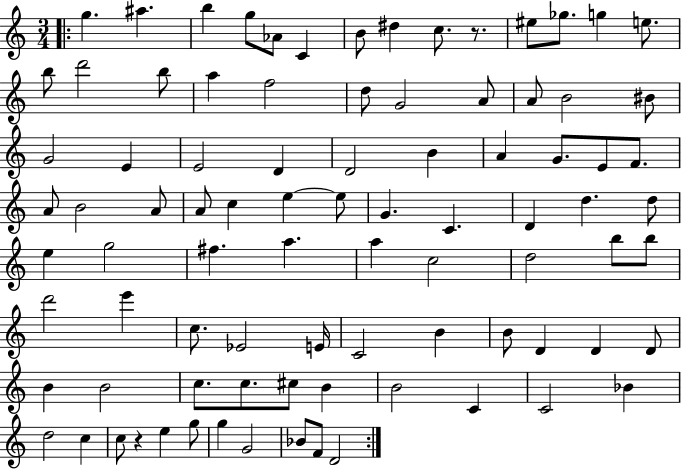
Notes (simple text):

G5/q. A#5/q. B5/q G5/e Ab4/e C4/q B4/e D#5/q C5/e. R/e. E#5/e Gb5/e. G5/q E5/e. B5/e D6/h B5/e A5/q F5/h D5/e G4/h A4/e A4/e B4/h B#4/e G4/h E4/q E4/h D4/q D4/h B4/q A4/q G4/e. E4/e F4/e. A4/e B4/h A4/e A4/e C5/q E5/q E5/e G4/q. C4/q. D4/q D5/q. D5/e E5/q G5/h F#5/q. A5/q. A5/q C5/h D5/h B5/e B5/e D6/h E6/q C5/e. Eb4/h E4/s C4/h B4/q B4/e D4/q D4/q D4/e B4/q B4/h C5/e. C5/e. C#5/e B4/q B4/h C4/q C4/h Bb4/q D5/h C5/q C5/e R/q E5/q G5/e G5/q G4/h Bb4/e F4/e D4/h